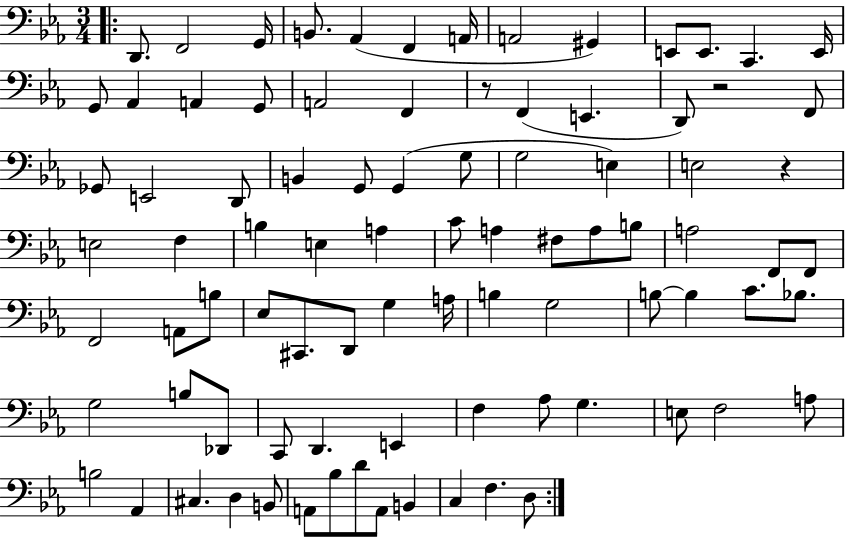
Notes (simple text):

D2/e. F2/h G2/s B2/e. Ab2/q F2/q A2/s A2/h G#2/q E2/e E2/e. C2/q. E2/s G2/e Ab2/q A2/q G2/e A2/h F2/q R/e F2/q E2/q. D2/e R/h F2/e Gb2/e E2/h D2/e B2/q G2/e G2/q G3/e G3/h E3/q E3/h R/q E3/h F3/q B3/q E3/q A3/q C4/e A3/q F#3/e A3/e B3/e A3/h F2/e F2/e F2/h A2/e B3/e Eb3/e C#2/e. D2/e G3/q A3/s B3/q G3/h B3/e B3/q C4/e. Bb3/e. G3/h B3/e Db2/e C2/e D2/q. E2/q F3/q Ab3/e G3/q. E3/e F3/h A3/e B3/h Ab2/q C#3/q. D3/q B2/e A2/e Bb3/e D4/e A2/e B2/q C3/q F3/q. D3/e